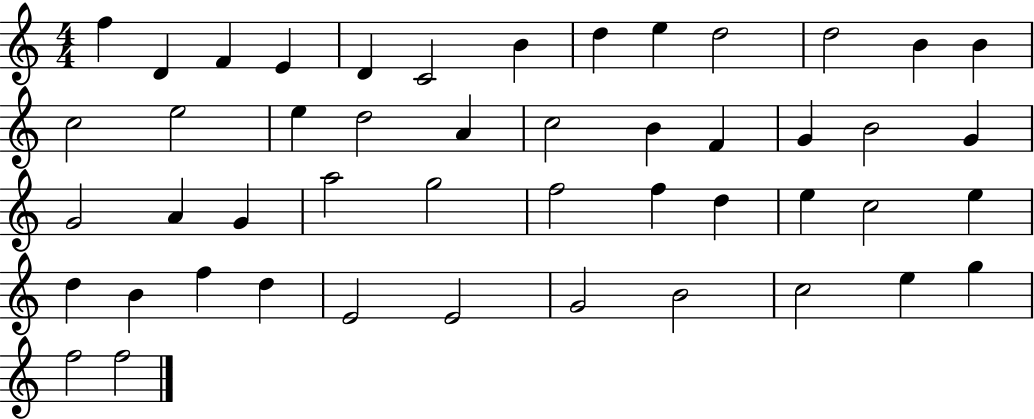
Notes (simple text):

F5/q D4/q F4/q E4/q D4/q C4/h B4/q D5/q E5/q D5/h D5/h B4/q B4/q C5/h E5/h E5/q D5/h A4/q C5/h B4/q F4/q G4/q B4/h G4/q G4/h A4/q G4/q A5/h G5/h F5/h F5/q D5/q E5/q C5/h E5/q D5/q B4/q F5/q D5/q E4/h E4/h G4/h B4/h C5/h E5/q G5/q F5/h F5/h